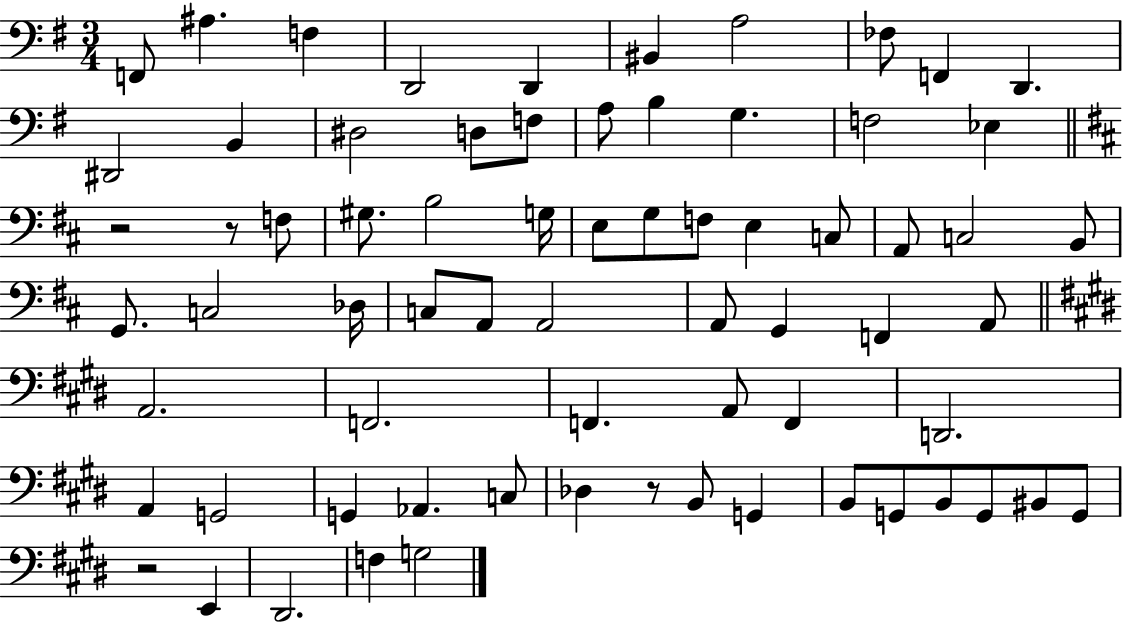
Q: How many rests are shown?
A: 4